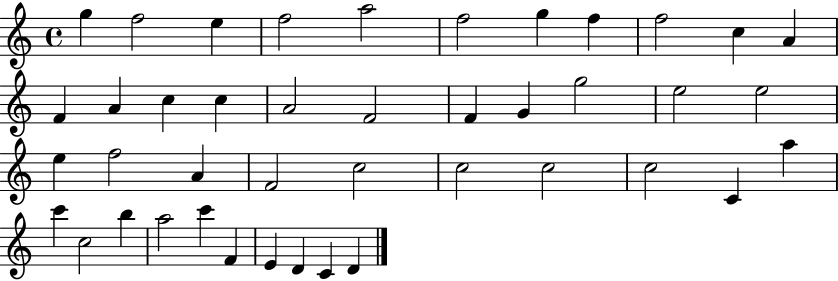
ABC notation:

X:1
T:
M:C
L:1/8
K:C
g2 f4 e2 | f4 a4 | f4 g2 f2 | f4 c2 A2 |
F2 A2 c2 c2 | A4 F4 | F2 G2 g4 | e4 e4 |
e2 f4 A2 | F4 c4 | c4 c4 | c4 C2 a2 |
c'2 c4 b2 | a4 c'2 F2 | E2 D2 C2 D2 |]